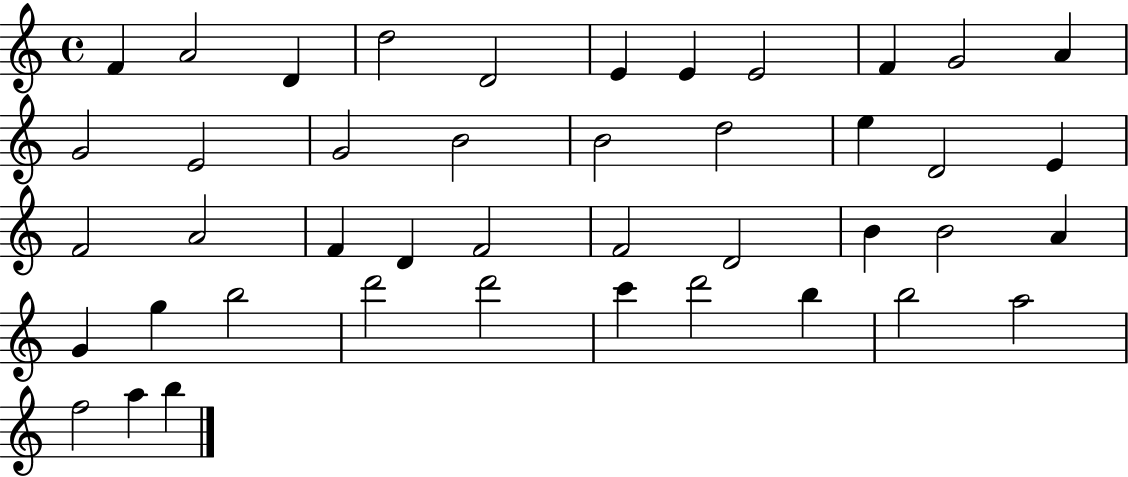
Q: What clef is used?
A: treble